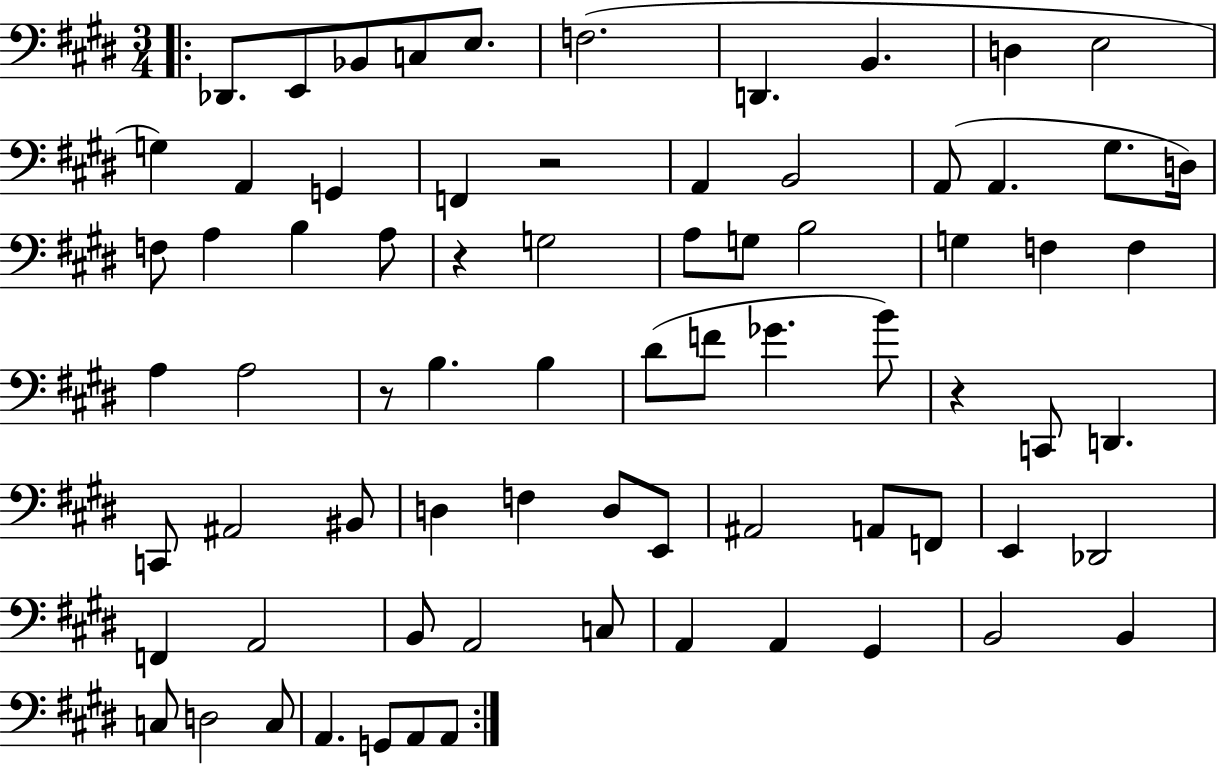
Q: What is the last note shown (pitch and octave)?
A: A2